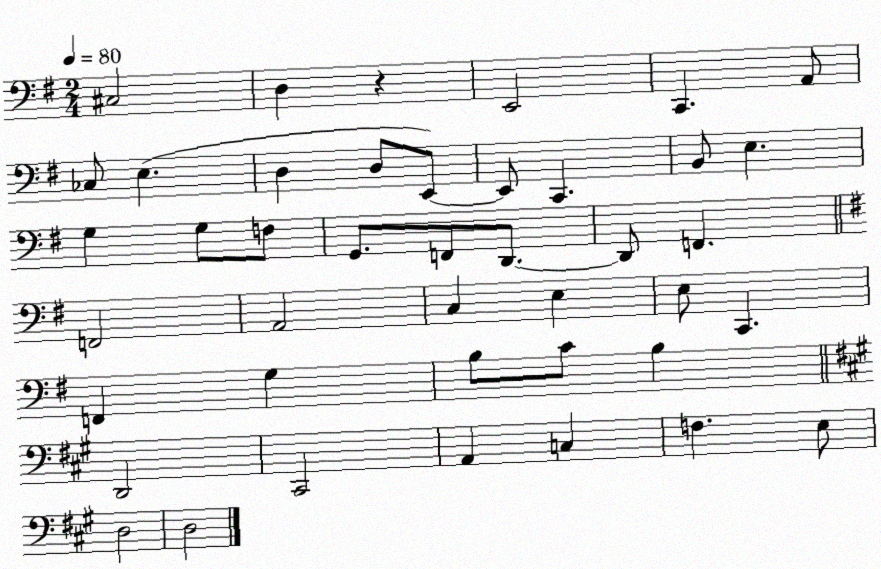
X:1
T:
M:2/4
L:1/8
Q:1/4=80
K:G clef=bass
^C,4 | D,2 z2 | E,,4 | C,,3 A,, |
_C, (E,3 | D,2 D, E,,-) | E,, C,,3 | B,, E,3 |
G,2 G, =F, | G,,3/2 =F,, D,,3/2- | D,, =F,,3 ||
K:Em clef=bass
=F,,4 | A,,4 | C,2 E,2 | E, C,,3 |
=F,,2 G,2 | B, C B,2 ||
K:A clef=bass
D,,4 | C,,4 | A,,2 =C,2 | =F,3 E, |
D,4 | D,4 |]